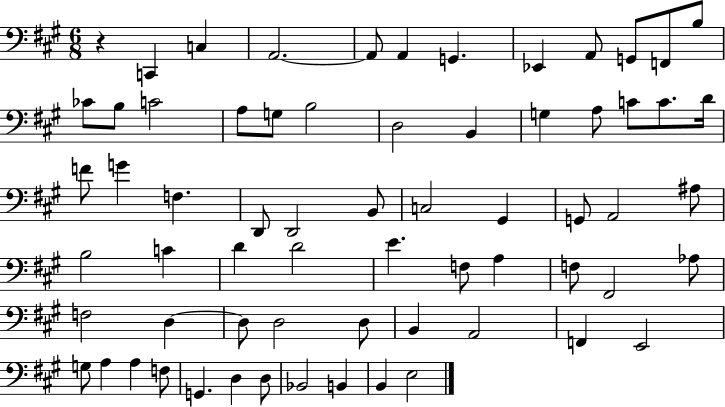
X:1
T:
M:6/8
L:1/8
K:A clef=bass
z2 =C,,2 =C,2 | A,,6- | A,, A,,2 =G,,3 | _E,,2 A,, =G,, =F,, B, |
_C B, =C4 | A, =G, B,4 | D,4 B,,2 | =G,2 A, =C =C3/2 D/2 |
=F =G2 =F,3 | D,, D,,4 B,, | =C,4 G,,2 | =G,, A,,4 ^A, |
B,4 =C2 | D2 D4 | E3 =F, A,2 | =F, ^F,,4 _A, |
=F,4 D,2- | D, D,4 D, | B,,2 A,,4 | =F,,2 E,,4 |
=G, A,2 A,2 =F, | =G,,3 D,2 D, | _B,,4 =B,,2 | B,,2 E,4 |]